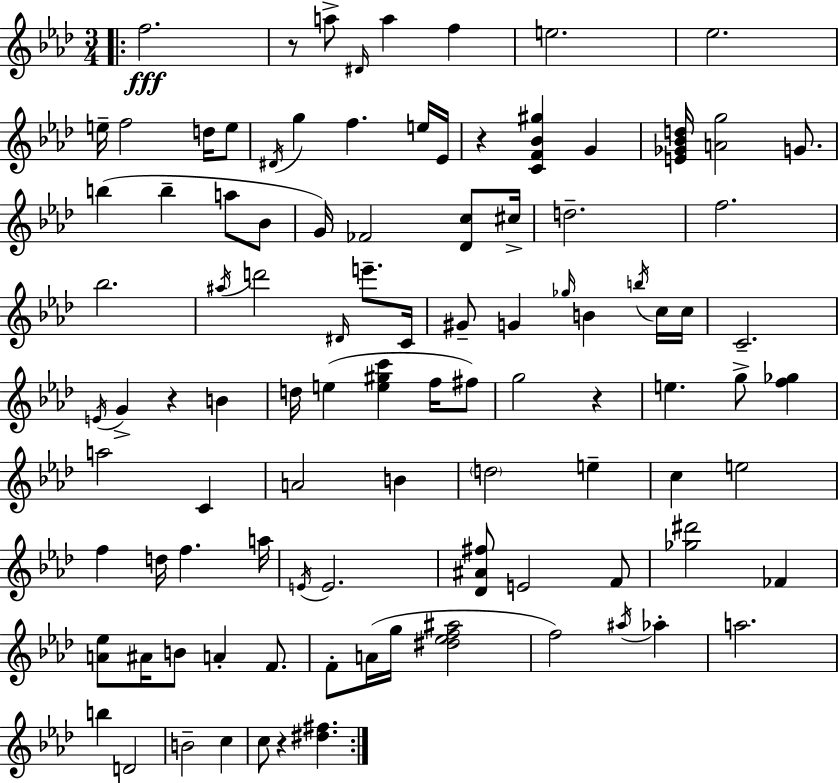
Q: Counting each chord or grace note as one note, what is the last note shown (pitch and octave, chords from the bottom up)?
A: [D#5,F#5]